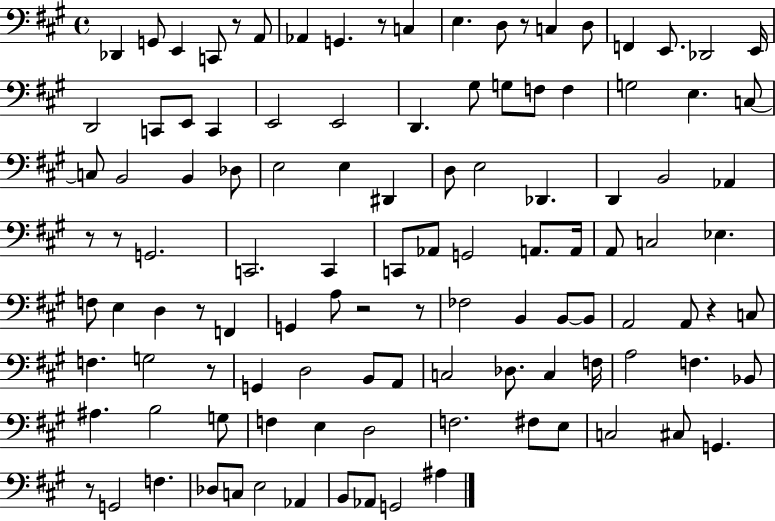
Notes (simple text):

Db2/q G2/e E2/q C2/e R/e A2/e Ab2/q G2/q. R/e C3/q E3/q. D3/e R/e C3/q D3/e F2/q E2/e. Db2/h E2/s D2/h C2/e E2/e C2/q E2/h E2/h D2/q. G#3/e G3/e F3/e F3/q G3/h E3/q. C3/e C3/e B2/h B2/q Db3/e E3/h E3/q D#2/q D3/e E3/h Db2/q. D2/q B2/h Ab2/q R/e R/e G2/h. C2/h. C2/q C2/e Ab2/e G2/h A2/e. A2/s A2/e C3/h Eb3/q. F3/e E3/q D3/q R/e F2/q G2/q A3/e R/h R/e Fb3/h B2/q B2/e B2/e A2/h A2/e R/q C3/e F3/q. G3/h R/e G2/q D3/h B2/e A2/e C3/h Db3/e. C3/q F3/s A3/h F3/q. Bb2/e A#3/q. B3/h G3/e F3/q E3/q D3/h F3/h. F#3/e E3/e C3/h C#3/e G2/q. R/e G2/h F3/q. Db3/e C3/e E3/h Ab2/q B2/e Ab2/e G2/h A#3/q